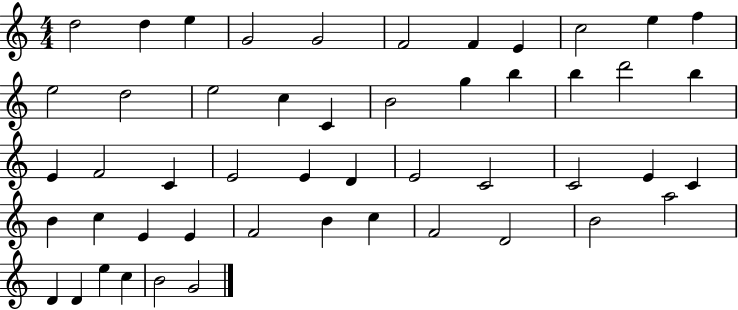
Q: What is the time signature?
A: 4/4